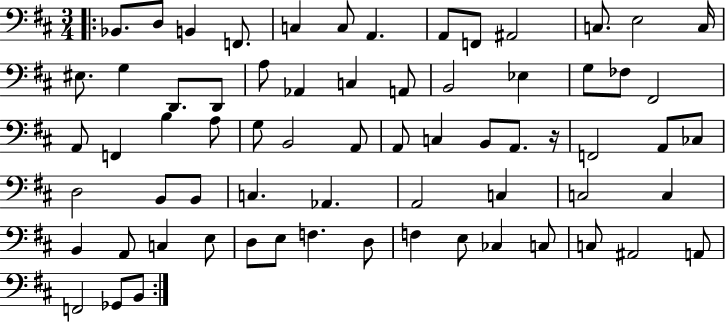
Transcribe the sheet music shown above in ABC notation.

X:1
T:
M:3/4
L:1/8
K:D clef=bass
|: _B,,3/2 D, =B,,2 =F,,3/2 | =C,2 =C, A,,3 | A,, =F,, ^A,,4 | =C,3/2 E,4 =C,/2 |
^E,3/2 G,2 D,,3/2 D,, | A, _A,,2 =C,2 =A,, | B,,4 _E,2 | G, _F, ^F,,4 |
A,, =F,,2 B,2 A, | G, B,,4 A,, | A,, =C,2 B,, A,,3/2 z/2 | =F,,4 A,, _C, |
D,4 B,, B,, | =C,3 _A,,3 | A,,4 =C,2 | =C,4 =C,2 |
B,,2 A,, =C,2 E, | D, E, =F,3 D, | =F,2 E, _C,2 =C, | =C, ^A,,4 =A,, |
=F,,4 _G,, B,, :|